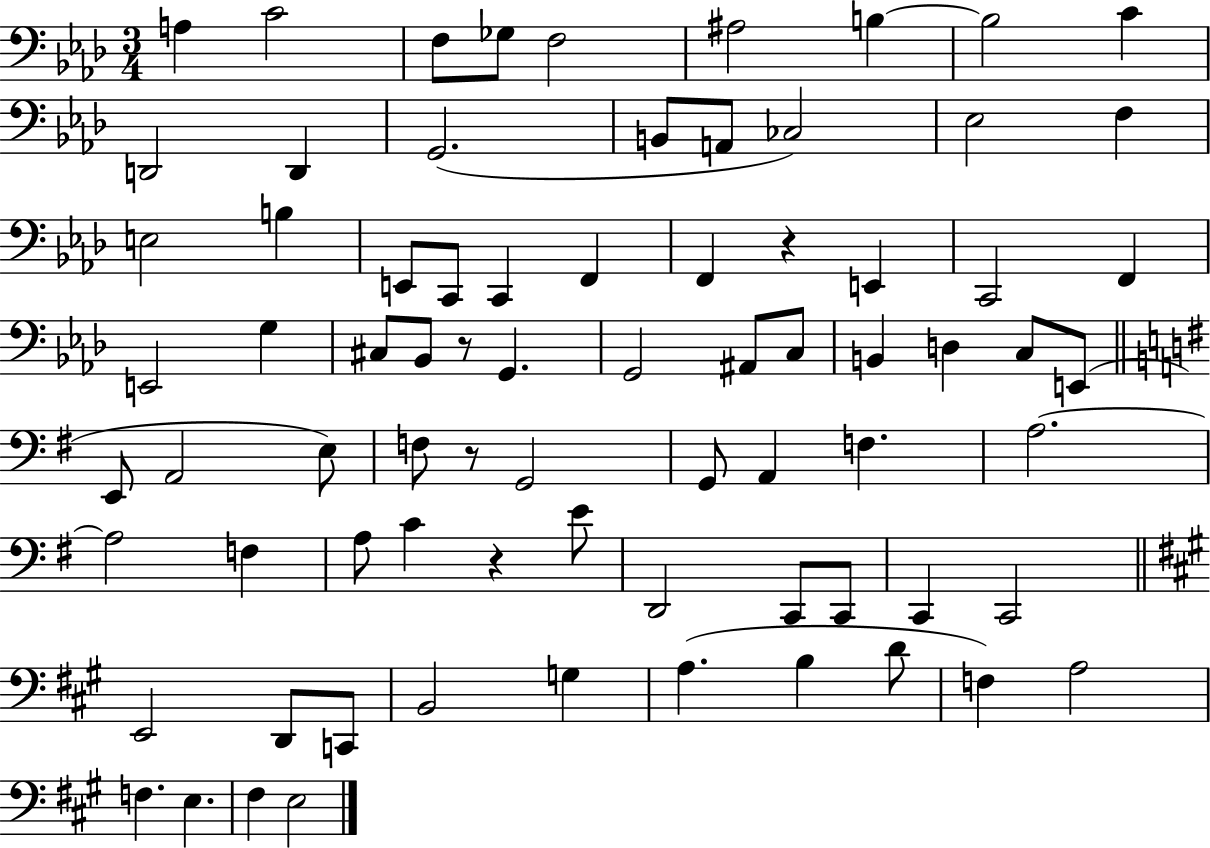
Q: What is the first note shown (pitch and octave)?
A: A3